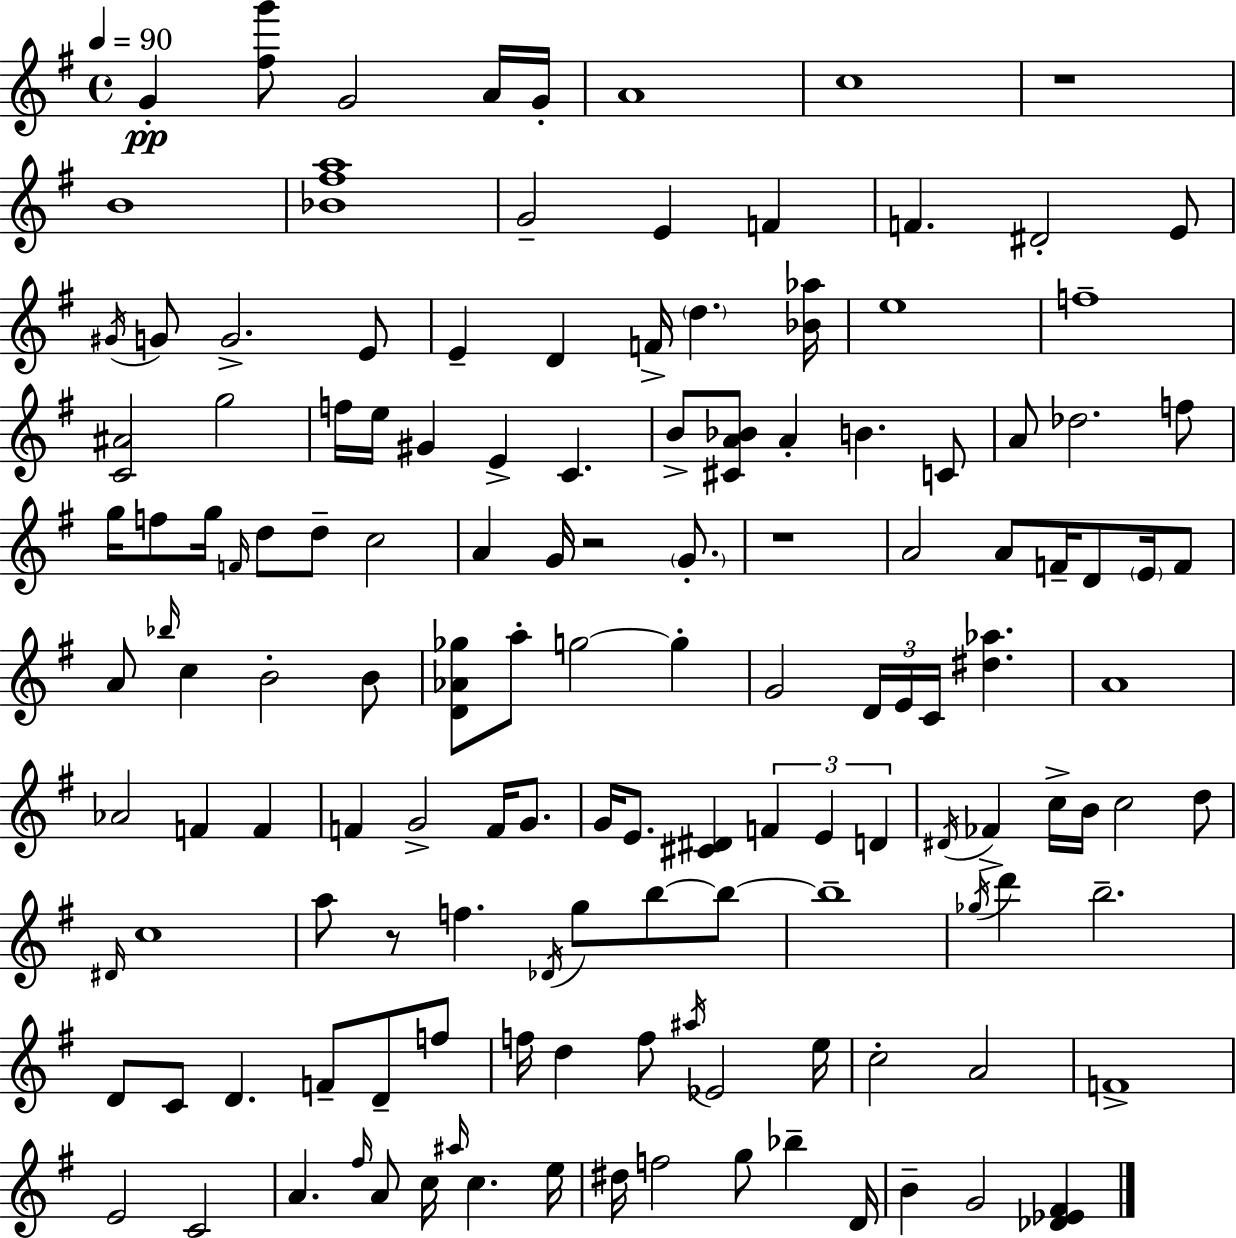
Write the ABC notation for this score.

X:1
T:
M:C
L:1/8
Q:1/4=90
K:Em
!pp!.G2 [fg'] G4 A/2 .G/2 | A8 | c8 | z8 |
B8 | [_Bfa]8 | !tenuto!G4 E2 =F2 | =F3 .^D4 E |
{/^G/2} =G !accent!=G6 E | !tenuto!E2 D2 !accent!=F/2 d3 [_B_a]/2 | e8 | !tenuto!=f8 |
[C^A]4 g4 | =f/2 e/2 ^G2 !accent!E2 C3 | !accent!B [^CA_B] .A2 =B3 =C | A _d6 =f |
g/2 =f g/2 {=F/2} d !tenuto!d c4 | A2 G/2 z4 .G3/2 | z8 | A4 A !tenuto!=F/2 D E/2 =F |
A {_b/2} c2 .=B4 =B | [D_A_g] .=a =g4- .=g2 | G4 (3D/2 E/2 C/2 [^d_a]3 | A8 |
_A4 =F2 =F2 | =F2 !accent!G4 =F/2 G3/2 | G/2 E3/2 [^C^D]2 (3=F2 E2 =D2 | {/^D/2} !accent!_F2 !accent!c/2 B/2 c4 =d |
{^D/2} c8 | a z =f3 {/_D/2} g b- b- | !tenuto!b8 | {/_g/2} d'2 !tenuto!b6 |
D C D3 !tenuto!=F !tenuto!D =f | =f/2 d2 =f {/^a/2} _E4 =e/2 | .c4 A4 | !accent!=F8 |
E4 C4 | A3 {f/2} A c/2 {^a/2} c3 e/2 | ^d/2 =f4 g !tenuto!_b2 =D/2 | !tenuto!B2 G4 [_D_EF]2 |]